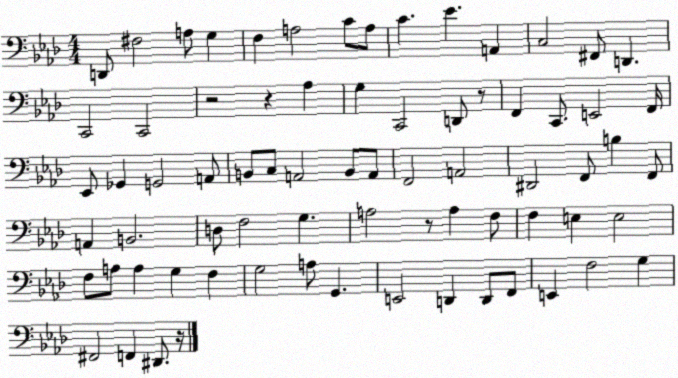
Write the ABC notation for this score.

X:1
T:
M:4/4
L:1/8
K:Ab clef=bass
=D,, ^F,4 =A, G,2 | F,2 =A,4 C =A, | C3 E3 =A,,2 | C,4 ^F,, =D,,3 |
C,,4 C,,4 | z4 z2 A,2 | G,2 C,,4 =D,, z | F,,2 C,,3/2 =E,,4 F,,/2 |
E,, _G,,2 =G,,4 =A,, | =B,, C, =A,,4 =B,, =A,, | F,,4 =A,,4 | ^D,,4 F,, =B,2 F,, |
=A,,2 =B,,6 | =D, F,4 G,3 | =A,4 z =A,2 F, | F,2 =E,2 =E,4 |
F, =A, =A,2 G,2 F,2 | G,4 =A, G,,3 | =E,,4 =D,,2 =D,, F,, | =E,,2 F,4 G,2 |
^F,,4 =F,,2 ^D,,3/2 z/2 |]